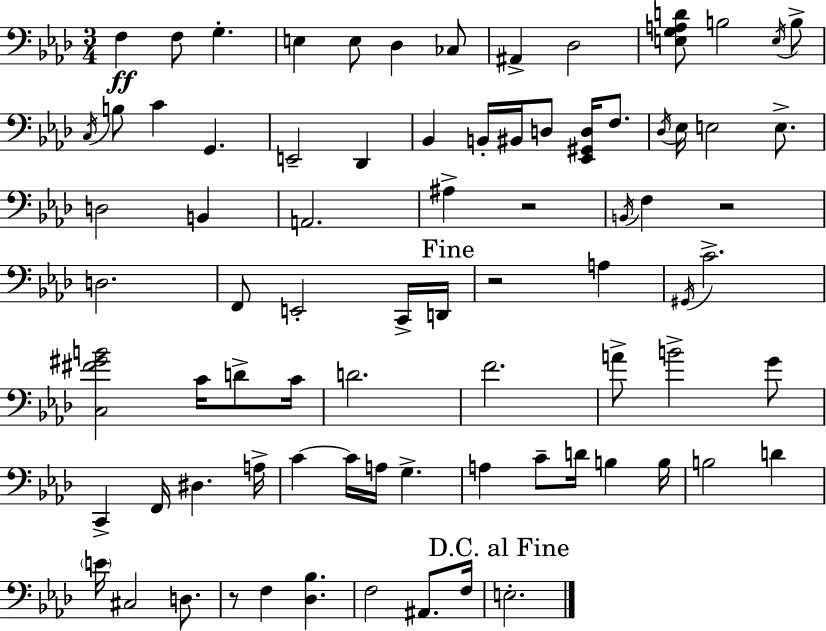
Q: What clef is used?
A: bass